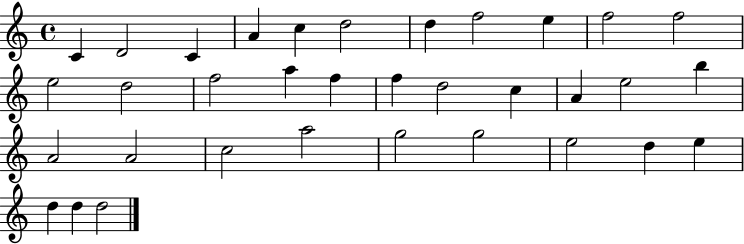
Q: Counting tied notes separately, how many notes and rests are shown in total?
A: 34